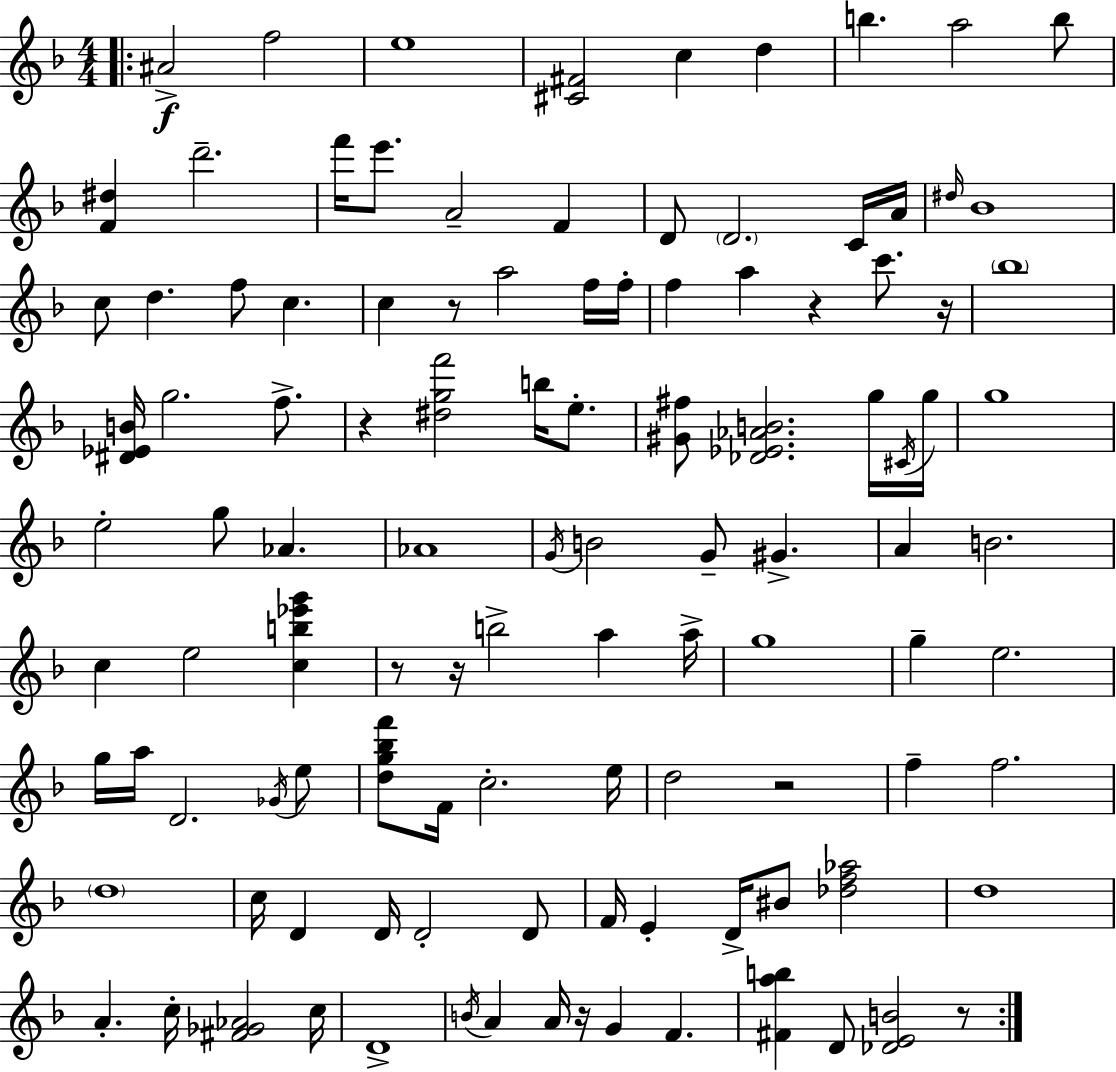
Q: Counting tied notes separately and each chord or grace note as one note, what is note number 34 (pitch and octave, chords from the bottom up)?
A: [D#4,Eb4,B4]